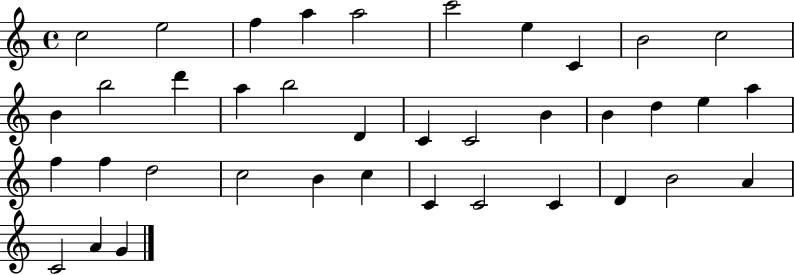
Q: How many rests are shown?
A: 0